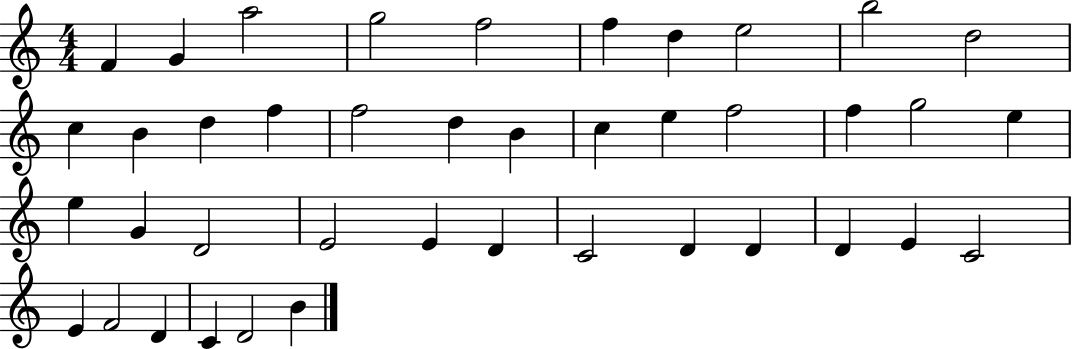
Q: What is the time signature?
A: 4/4